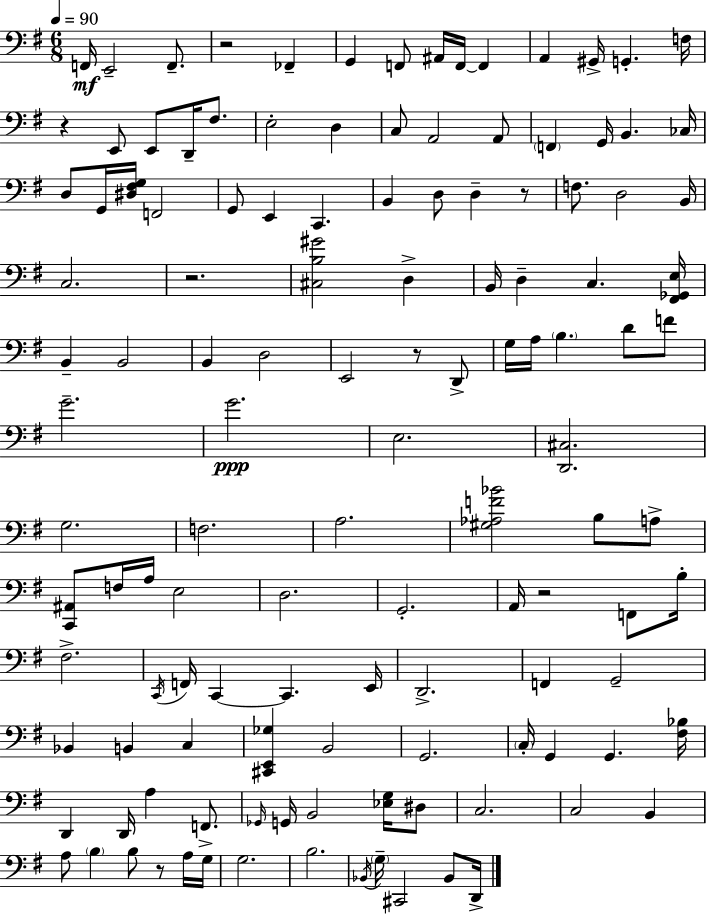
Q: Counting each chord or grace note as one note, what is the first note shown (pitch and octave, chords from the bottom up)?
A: F2